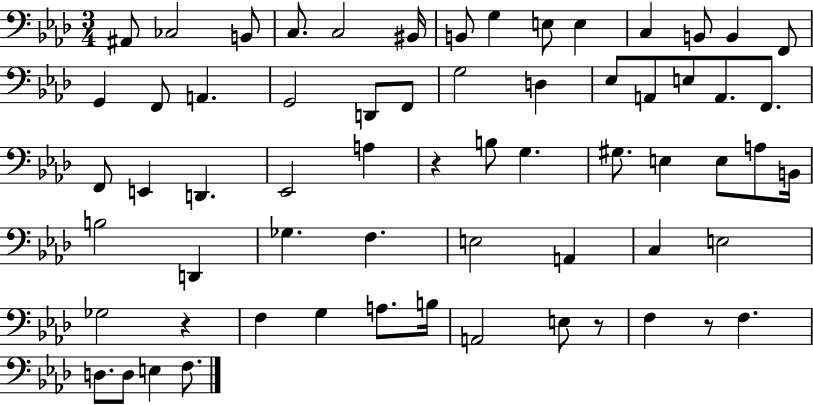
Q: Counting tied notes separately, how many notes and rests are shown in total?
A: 64